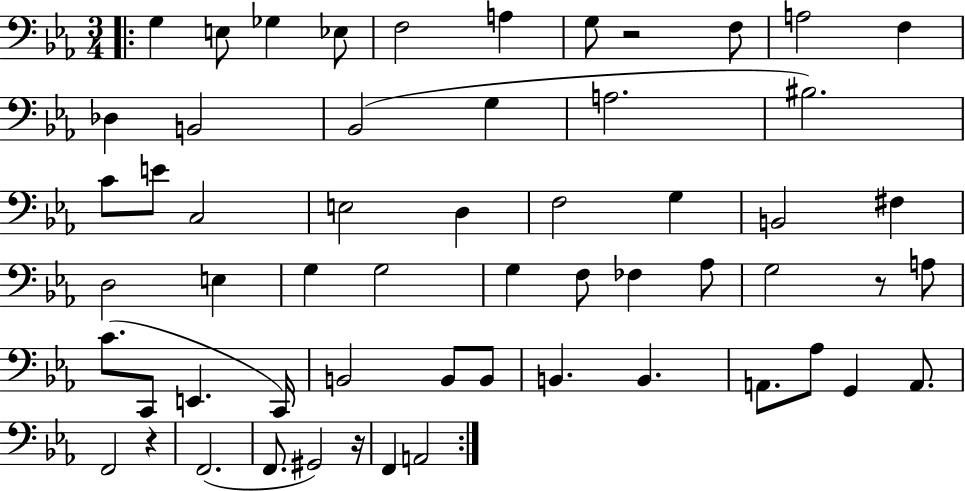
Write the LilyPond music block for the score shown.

{
  \clef bass
  \numericTimeSignature
  \time 3/4
  \key ees \major
  \repeat volta 2 { \bar ".|:" g4 e8 ges4 ees8 | f2 a4 | g8 r2 f8 | a2 f4 | \break des4 b,2 | bes,2( g4 | a2. | bis2.) | \break c'8 e'8 c2 | e2 d4 | f2 g4 | b,2 fis4 | \break d2 e4 | g4 g2 | g4 f8 fes4 aes8 | g2 r8 a8 | \break c'8.( c,8 e,4. c,16) | b,2 b,8 b,8 | b,4. b,4. | a,8. aes8 g,4 a,8. | \break f,2 r4 | f,2.( | f,8. gis,2) r16 | f,4 a,2 | \break }
}